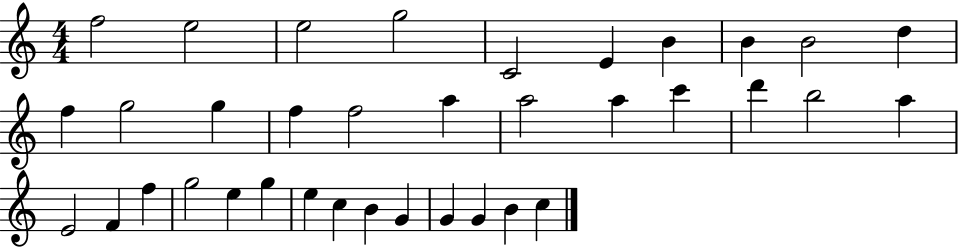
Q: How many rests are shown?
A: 0